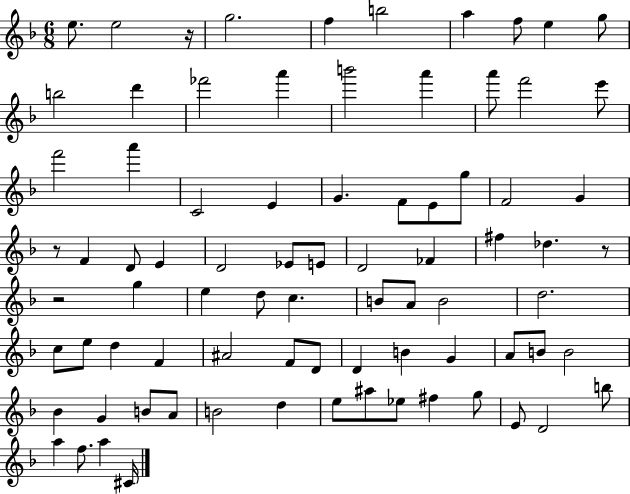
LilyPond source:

{
  \clef treble
  \numericTimeSignature
  \time 6/8
  \key f \major
  e''8. e''2 r16 | g''2. | f''4 b''2 | a''4 f''8 e''4 g''8 | \break b''2 d'''4 | fes'''2 a'''4 | b'''2 a'''4 | a'''8 f'''2 e'''8 | \break f'''2 a'''4 | c'2 e'4 | g'4. f'8 e'8 g''8 | f'2 g'4 | \break r8 f'4 d'8 e'4 | d'2 ees'8 e'8 | d'2 fes'4 | fis''4 des''4. r8 | \break r2 g''4 | e''4 d''8 c''4. | b'8 a'8 b'2 | d''2. | \break c''8 e''8 d''4 f'4 | ais'2 f'8 d'8 | d'4 b'4 g'4 | a'8 b'8 b'2 | \break bes'4 g'4 b'8 a'8 | b'2 d''4 | e''8 ais''8 ees''8 fis''4 g''8 | e'8 d'2 b''8 | \break a''4 f''8. a''4 cis'16 | \bar "|."
}